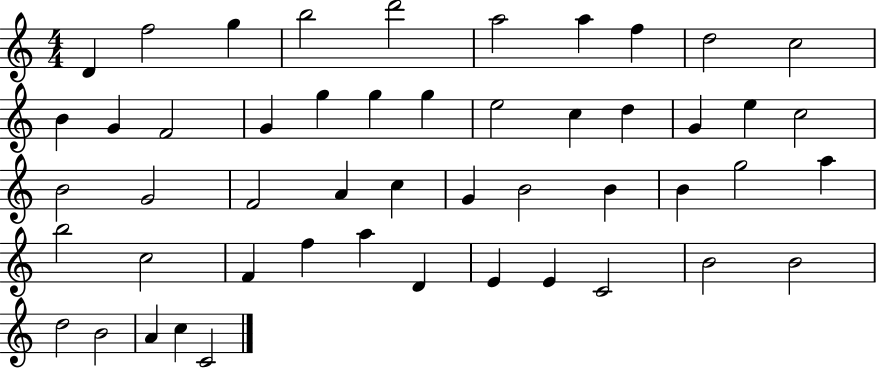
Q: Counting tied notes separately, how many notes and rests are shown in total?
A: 50